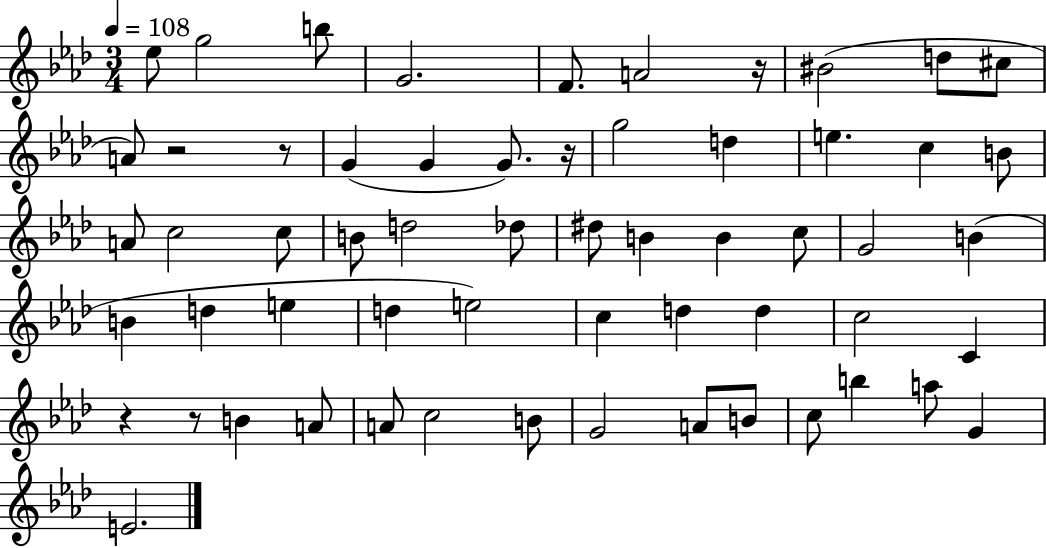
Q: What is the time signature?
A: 3/4